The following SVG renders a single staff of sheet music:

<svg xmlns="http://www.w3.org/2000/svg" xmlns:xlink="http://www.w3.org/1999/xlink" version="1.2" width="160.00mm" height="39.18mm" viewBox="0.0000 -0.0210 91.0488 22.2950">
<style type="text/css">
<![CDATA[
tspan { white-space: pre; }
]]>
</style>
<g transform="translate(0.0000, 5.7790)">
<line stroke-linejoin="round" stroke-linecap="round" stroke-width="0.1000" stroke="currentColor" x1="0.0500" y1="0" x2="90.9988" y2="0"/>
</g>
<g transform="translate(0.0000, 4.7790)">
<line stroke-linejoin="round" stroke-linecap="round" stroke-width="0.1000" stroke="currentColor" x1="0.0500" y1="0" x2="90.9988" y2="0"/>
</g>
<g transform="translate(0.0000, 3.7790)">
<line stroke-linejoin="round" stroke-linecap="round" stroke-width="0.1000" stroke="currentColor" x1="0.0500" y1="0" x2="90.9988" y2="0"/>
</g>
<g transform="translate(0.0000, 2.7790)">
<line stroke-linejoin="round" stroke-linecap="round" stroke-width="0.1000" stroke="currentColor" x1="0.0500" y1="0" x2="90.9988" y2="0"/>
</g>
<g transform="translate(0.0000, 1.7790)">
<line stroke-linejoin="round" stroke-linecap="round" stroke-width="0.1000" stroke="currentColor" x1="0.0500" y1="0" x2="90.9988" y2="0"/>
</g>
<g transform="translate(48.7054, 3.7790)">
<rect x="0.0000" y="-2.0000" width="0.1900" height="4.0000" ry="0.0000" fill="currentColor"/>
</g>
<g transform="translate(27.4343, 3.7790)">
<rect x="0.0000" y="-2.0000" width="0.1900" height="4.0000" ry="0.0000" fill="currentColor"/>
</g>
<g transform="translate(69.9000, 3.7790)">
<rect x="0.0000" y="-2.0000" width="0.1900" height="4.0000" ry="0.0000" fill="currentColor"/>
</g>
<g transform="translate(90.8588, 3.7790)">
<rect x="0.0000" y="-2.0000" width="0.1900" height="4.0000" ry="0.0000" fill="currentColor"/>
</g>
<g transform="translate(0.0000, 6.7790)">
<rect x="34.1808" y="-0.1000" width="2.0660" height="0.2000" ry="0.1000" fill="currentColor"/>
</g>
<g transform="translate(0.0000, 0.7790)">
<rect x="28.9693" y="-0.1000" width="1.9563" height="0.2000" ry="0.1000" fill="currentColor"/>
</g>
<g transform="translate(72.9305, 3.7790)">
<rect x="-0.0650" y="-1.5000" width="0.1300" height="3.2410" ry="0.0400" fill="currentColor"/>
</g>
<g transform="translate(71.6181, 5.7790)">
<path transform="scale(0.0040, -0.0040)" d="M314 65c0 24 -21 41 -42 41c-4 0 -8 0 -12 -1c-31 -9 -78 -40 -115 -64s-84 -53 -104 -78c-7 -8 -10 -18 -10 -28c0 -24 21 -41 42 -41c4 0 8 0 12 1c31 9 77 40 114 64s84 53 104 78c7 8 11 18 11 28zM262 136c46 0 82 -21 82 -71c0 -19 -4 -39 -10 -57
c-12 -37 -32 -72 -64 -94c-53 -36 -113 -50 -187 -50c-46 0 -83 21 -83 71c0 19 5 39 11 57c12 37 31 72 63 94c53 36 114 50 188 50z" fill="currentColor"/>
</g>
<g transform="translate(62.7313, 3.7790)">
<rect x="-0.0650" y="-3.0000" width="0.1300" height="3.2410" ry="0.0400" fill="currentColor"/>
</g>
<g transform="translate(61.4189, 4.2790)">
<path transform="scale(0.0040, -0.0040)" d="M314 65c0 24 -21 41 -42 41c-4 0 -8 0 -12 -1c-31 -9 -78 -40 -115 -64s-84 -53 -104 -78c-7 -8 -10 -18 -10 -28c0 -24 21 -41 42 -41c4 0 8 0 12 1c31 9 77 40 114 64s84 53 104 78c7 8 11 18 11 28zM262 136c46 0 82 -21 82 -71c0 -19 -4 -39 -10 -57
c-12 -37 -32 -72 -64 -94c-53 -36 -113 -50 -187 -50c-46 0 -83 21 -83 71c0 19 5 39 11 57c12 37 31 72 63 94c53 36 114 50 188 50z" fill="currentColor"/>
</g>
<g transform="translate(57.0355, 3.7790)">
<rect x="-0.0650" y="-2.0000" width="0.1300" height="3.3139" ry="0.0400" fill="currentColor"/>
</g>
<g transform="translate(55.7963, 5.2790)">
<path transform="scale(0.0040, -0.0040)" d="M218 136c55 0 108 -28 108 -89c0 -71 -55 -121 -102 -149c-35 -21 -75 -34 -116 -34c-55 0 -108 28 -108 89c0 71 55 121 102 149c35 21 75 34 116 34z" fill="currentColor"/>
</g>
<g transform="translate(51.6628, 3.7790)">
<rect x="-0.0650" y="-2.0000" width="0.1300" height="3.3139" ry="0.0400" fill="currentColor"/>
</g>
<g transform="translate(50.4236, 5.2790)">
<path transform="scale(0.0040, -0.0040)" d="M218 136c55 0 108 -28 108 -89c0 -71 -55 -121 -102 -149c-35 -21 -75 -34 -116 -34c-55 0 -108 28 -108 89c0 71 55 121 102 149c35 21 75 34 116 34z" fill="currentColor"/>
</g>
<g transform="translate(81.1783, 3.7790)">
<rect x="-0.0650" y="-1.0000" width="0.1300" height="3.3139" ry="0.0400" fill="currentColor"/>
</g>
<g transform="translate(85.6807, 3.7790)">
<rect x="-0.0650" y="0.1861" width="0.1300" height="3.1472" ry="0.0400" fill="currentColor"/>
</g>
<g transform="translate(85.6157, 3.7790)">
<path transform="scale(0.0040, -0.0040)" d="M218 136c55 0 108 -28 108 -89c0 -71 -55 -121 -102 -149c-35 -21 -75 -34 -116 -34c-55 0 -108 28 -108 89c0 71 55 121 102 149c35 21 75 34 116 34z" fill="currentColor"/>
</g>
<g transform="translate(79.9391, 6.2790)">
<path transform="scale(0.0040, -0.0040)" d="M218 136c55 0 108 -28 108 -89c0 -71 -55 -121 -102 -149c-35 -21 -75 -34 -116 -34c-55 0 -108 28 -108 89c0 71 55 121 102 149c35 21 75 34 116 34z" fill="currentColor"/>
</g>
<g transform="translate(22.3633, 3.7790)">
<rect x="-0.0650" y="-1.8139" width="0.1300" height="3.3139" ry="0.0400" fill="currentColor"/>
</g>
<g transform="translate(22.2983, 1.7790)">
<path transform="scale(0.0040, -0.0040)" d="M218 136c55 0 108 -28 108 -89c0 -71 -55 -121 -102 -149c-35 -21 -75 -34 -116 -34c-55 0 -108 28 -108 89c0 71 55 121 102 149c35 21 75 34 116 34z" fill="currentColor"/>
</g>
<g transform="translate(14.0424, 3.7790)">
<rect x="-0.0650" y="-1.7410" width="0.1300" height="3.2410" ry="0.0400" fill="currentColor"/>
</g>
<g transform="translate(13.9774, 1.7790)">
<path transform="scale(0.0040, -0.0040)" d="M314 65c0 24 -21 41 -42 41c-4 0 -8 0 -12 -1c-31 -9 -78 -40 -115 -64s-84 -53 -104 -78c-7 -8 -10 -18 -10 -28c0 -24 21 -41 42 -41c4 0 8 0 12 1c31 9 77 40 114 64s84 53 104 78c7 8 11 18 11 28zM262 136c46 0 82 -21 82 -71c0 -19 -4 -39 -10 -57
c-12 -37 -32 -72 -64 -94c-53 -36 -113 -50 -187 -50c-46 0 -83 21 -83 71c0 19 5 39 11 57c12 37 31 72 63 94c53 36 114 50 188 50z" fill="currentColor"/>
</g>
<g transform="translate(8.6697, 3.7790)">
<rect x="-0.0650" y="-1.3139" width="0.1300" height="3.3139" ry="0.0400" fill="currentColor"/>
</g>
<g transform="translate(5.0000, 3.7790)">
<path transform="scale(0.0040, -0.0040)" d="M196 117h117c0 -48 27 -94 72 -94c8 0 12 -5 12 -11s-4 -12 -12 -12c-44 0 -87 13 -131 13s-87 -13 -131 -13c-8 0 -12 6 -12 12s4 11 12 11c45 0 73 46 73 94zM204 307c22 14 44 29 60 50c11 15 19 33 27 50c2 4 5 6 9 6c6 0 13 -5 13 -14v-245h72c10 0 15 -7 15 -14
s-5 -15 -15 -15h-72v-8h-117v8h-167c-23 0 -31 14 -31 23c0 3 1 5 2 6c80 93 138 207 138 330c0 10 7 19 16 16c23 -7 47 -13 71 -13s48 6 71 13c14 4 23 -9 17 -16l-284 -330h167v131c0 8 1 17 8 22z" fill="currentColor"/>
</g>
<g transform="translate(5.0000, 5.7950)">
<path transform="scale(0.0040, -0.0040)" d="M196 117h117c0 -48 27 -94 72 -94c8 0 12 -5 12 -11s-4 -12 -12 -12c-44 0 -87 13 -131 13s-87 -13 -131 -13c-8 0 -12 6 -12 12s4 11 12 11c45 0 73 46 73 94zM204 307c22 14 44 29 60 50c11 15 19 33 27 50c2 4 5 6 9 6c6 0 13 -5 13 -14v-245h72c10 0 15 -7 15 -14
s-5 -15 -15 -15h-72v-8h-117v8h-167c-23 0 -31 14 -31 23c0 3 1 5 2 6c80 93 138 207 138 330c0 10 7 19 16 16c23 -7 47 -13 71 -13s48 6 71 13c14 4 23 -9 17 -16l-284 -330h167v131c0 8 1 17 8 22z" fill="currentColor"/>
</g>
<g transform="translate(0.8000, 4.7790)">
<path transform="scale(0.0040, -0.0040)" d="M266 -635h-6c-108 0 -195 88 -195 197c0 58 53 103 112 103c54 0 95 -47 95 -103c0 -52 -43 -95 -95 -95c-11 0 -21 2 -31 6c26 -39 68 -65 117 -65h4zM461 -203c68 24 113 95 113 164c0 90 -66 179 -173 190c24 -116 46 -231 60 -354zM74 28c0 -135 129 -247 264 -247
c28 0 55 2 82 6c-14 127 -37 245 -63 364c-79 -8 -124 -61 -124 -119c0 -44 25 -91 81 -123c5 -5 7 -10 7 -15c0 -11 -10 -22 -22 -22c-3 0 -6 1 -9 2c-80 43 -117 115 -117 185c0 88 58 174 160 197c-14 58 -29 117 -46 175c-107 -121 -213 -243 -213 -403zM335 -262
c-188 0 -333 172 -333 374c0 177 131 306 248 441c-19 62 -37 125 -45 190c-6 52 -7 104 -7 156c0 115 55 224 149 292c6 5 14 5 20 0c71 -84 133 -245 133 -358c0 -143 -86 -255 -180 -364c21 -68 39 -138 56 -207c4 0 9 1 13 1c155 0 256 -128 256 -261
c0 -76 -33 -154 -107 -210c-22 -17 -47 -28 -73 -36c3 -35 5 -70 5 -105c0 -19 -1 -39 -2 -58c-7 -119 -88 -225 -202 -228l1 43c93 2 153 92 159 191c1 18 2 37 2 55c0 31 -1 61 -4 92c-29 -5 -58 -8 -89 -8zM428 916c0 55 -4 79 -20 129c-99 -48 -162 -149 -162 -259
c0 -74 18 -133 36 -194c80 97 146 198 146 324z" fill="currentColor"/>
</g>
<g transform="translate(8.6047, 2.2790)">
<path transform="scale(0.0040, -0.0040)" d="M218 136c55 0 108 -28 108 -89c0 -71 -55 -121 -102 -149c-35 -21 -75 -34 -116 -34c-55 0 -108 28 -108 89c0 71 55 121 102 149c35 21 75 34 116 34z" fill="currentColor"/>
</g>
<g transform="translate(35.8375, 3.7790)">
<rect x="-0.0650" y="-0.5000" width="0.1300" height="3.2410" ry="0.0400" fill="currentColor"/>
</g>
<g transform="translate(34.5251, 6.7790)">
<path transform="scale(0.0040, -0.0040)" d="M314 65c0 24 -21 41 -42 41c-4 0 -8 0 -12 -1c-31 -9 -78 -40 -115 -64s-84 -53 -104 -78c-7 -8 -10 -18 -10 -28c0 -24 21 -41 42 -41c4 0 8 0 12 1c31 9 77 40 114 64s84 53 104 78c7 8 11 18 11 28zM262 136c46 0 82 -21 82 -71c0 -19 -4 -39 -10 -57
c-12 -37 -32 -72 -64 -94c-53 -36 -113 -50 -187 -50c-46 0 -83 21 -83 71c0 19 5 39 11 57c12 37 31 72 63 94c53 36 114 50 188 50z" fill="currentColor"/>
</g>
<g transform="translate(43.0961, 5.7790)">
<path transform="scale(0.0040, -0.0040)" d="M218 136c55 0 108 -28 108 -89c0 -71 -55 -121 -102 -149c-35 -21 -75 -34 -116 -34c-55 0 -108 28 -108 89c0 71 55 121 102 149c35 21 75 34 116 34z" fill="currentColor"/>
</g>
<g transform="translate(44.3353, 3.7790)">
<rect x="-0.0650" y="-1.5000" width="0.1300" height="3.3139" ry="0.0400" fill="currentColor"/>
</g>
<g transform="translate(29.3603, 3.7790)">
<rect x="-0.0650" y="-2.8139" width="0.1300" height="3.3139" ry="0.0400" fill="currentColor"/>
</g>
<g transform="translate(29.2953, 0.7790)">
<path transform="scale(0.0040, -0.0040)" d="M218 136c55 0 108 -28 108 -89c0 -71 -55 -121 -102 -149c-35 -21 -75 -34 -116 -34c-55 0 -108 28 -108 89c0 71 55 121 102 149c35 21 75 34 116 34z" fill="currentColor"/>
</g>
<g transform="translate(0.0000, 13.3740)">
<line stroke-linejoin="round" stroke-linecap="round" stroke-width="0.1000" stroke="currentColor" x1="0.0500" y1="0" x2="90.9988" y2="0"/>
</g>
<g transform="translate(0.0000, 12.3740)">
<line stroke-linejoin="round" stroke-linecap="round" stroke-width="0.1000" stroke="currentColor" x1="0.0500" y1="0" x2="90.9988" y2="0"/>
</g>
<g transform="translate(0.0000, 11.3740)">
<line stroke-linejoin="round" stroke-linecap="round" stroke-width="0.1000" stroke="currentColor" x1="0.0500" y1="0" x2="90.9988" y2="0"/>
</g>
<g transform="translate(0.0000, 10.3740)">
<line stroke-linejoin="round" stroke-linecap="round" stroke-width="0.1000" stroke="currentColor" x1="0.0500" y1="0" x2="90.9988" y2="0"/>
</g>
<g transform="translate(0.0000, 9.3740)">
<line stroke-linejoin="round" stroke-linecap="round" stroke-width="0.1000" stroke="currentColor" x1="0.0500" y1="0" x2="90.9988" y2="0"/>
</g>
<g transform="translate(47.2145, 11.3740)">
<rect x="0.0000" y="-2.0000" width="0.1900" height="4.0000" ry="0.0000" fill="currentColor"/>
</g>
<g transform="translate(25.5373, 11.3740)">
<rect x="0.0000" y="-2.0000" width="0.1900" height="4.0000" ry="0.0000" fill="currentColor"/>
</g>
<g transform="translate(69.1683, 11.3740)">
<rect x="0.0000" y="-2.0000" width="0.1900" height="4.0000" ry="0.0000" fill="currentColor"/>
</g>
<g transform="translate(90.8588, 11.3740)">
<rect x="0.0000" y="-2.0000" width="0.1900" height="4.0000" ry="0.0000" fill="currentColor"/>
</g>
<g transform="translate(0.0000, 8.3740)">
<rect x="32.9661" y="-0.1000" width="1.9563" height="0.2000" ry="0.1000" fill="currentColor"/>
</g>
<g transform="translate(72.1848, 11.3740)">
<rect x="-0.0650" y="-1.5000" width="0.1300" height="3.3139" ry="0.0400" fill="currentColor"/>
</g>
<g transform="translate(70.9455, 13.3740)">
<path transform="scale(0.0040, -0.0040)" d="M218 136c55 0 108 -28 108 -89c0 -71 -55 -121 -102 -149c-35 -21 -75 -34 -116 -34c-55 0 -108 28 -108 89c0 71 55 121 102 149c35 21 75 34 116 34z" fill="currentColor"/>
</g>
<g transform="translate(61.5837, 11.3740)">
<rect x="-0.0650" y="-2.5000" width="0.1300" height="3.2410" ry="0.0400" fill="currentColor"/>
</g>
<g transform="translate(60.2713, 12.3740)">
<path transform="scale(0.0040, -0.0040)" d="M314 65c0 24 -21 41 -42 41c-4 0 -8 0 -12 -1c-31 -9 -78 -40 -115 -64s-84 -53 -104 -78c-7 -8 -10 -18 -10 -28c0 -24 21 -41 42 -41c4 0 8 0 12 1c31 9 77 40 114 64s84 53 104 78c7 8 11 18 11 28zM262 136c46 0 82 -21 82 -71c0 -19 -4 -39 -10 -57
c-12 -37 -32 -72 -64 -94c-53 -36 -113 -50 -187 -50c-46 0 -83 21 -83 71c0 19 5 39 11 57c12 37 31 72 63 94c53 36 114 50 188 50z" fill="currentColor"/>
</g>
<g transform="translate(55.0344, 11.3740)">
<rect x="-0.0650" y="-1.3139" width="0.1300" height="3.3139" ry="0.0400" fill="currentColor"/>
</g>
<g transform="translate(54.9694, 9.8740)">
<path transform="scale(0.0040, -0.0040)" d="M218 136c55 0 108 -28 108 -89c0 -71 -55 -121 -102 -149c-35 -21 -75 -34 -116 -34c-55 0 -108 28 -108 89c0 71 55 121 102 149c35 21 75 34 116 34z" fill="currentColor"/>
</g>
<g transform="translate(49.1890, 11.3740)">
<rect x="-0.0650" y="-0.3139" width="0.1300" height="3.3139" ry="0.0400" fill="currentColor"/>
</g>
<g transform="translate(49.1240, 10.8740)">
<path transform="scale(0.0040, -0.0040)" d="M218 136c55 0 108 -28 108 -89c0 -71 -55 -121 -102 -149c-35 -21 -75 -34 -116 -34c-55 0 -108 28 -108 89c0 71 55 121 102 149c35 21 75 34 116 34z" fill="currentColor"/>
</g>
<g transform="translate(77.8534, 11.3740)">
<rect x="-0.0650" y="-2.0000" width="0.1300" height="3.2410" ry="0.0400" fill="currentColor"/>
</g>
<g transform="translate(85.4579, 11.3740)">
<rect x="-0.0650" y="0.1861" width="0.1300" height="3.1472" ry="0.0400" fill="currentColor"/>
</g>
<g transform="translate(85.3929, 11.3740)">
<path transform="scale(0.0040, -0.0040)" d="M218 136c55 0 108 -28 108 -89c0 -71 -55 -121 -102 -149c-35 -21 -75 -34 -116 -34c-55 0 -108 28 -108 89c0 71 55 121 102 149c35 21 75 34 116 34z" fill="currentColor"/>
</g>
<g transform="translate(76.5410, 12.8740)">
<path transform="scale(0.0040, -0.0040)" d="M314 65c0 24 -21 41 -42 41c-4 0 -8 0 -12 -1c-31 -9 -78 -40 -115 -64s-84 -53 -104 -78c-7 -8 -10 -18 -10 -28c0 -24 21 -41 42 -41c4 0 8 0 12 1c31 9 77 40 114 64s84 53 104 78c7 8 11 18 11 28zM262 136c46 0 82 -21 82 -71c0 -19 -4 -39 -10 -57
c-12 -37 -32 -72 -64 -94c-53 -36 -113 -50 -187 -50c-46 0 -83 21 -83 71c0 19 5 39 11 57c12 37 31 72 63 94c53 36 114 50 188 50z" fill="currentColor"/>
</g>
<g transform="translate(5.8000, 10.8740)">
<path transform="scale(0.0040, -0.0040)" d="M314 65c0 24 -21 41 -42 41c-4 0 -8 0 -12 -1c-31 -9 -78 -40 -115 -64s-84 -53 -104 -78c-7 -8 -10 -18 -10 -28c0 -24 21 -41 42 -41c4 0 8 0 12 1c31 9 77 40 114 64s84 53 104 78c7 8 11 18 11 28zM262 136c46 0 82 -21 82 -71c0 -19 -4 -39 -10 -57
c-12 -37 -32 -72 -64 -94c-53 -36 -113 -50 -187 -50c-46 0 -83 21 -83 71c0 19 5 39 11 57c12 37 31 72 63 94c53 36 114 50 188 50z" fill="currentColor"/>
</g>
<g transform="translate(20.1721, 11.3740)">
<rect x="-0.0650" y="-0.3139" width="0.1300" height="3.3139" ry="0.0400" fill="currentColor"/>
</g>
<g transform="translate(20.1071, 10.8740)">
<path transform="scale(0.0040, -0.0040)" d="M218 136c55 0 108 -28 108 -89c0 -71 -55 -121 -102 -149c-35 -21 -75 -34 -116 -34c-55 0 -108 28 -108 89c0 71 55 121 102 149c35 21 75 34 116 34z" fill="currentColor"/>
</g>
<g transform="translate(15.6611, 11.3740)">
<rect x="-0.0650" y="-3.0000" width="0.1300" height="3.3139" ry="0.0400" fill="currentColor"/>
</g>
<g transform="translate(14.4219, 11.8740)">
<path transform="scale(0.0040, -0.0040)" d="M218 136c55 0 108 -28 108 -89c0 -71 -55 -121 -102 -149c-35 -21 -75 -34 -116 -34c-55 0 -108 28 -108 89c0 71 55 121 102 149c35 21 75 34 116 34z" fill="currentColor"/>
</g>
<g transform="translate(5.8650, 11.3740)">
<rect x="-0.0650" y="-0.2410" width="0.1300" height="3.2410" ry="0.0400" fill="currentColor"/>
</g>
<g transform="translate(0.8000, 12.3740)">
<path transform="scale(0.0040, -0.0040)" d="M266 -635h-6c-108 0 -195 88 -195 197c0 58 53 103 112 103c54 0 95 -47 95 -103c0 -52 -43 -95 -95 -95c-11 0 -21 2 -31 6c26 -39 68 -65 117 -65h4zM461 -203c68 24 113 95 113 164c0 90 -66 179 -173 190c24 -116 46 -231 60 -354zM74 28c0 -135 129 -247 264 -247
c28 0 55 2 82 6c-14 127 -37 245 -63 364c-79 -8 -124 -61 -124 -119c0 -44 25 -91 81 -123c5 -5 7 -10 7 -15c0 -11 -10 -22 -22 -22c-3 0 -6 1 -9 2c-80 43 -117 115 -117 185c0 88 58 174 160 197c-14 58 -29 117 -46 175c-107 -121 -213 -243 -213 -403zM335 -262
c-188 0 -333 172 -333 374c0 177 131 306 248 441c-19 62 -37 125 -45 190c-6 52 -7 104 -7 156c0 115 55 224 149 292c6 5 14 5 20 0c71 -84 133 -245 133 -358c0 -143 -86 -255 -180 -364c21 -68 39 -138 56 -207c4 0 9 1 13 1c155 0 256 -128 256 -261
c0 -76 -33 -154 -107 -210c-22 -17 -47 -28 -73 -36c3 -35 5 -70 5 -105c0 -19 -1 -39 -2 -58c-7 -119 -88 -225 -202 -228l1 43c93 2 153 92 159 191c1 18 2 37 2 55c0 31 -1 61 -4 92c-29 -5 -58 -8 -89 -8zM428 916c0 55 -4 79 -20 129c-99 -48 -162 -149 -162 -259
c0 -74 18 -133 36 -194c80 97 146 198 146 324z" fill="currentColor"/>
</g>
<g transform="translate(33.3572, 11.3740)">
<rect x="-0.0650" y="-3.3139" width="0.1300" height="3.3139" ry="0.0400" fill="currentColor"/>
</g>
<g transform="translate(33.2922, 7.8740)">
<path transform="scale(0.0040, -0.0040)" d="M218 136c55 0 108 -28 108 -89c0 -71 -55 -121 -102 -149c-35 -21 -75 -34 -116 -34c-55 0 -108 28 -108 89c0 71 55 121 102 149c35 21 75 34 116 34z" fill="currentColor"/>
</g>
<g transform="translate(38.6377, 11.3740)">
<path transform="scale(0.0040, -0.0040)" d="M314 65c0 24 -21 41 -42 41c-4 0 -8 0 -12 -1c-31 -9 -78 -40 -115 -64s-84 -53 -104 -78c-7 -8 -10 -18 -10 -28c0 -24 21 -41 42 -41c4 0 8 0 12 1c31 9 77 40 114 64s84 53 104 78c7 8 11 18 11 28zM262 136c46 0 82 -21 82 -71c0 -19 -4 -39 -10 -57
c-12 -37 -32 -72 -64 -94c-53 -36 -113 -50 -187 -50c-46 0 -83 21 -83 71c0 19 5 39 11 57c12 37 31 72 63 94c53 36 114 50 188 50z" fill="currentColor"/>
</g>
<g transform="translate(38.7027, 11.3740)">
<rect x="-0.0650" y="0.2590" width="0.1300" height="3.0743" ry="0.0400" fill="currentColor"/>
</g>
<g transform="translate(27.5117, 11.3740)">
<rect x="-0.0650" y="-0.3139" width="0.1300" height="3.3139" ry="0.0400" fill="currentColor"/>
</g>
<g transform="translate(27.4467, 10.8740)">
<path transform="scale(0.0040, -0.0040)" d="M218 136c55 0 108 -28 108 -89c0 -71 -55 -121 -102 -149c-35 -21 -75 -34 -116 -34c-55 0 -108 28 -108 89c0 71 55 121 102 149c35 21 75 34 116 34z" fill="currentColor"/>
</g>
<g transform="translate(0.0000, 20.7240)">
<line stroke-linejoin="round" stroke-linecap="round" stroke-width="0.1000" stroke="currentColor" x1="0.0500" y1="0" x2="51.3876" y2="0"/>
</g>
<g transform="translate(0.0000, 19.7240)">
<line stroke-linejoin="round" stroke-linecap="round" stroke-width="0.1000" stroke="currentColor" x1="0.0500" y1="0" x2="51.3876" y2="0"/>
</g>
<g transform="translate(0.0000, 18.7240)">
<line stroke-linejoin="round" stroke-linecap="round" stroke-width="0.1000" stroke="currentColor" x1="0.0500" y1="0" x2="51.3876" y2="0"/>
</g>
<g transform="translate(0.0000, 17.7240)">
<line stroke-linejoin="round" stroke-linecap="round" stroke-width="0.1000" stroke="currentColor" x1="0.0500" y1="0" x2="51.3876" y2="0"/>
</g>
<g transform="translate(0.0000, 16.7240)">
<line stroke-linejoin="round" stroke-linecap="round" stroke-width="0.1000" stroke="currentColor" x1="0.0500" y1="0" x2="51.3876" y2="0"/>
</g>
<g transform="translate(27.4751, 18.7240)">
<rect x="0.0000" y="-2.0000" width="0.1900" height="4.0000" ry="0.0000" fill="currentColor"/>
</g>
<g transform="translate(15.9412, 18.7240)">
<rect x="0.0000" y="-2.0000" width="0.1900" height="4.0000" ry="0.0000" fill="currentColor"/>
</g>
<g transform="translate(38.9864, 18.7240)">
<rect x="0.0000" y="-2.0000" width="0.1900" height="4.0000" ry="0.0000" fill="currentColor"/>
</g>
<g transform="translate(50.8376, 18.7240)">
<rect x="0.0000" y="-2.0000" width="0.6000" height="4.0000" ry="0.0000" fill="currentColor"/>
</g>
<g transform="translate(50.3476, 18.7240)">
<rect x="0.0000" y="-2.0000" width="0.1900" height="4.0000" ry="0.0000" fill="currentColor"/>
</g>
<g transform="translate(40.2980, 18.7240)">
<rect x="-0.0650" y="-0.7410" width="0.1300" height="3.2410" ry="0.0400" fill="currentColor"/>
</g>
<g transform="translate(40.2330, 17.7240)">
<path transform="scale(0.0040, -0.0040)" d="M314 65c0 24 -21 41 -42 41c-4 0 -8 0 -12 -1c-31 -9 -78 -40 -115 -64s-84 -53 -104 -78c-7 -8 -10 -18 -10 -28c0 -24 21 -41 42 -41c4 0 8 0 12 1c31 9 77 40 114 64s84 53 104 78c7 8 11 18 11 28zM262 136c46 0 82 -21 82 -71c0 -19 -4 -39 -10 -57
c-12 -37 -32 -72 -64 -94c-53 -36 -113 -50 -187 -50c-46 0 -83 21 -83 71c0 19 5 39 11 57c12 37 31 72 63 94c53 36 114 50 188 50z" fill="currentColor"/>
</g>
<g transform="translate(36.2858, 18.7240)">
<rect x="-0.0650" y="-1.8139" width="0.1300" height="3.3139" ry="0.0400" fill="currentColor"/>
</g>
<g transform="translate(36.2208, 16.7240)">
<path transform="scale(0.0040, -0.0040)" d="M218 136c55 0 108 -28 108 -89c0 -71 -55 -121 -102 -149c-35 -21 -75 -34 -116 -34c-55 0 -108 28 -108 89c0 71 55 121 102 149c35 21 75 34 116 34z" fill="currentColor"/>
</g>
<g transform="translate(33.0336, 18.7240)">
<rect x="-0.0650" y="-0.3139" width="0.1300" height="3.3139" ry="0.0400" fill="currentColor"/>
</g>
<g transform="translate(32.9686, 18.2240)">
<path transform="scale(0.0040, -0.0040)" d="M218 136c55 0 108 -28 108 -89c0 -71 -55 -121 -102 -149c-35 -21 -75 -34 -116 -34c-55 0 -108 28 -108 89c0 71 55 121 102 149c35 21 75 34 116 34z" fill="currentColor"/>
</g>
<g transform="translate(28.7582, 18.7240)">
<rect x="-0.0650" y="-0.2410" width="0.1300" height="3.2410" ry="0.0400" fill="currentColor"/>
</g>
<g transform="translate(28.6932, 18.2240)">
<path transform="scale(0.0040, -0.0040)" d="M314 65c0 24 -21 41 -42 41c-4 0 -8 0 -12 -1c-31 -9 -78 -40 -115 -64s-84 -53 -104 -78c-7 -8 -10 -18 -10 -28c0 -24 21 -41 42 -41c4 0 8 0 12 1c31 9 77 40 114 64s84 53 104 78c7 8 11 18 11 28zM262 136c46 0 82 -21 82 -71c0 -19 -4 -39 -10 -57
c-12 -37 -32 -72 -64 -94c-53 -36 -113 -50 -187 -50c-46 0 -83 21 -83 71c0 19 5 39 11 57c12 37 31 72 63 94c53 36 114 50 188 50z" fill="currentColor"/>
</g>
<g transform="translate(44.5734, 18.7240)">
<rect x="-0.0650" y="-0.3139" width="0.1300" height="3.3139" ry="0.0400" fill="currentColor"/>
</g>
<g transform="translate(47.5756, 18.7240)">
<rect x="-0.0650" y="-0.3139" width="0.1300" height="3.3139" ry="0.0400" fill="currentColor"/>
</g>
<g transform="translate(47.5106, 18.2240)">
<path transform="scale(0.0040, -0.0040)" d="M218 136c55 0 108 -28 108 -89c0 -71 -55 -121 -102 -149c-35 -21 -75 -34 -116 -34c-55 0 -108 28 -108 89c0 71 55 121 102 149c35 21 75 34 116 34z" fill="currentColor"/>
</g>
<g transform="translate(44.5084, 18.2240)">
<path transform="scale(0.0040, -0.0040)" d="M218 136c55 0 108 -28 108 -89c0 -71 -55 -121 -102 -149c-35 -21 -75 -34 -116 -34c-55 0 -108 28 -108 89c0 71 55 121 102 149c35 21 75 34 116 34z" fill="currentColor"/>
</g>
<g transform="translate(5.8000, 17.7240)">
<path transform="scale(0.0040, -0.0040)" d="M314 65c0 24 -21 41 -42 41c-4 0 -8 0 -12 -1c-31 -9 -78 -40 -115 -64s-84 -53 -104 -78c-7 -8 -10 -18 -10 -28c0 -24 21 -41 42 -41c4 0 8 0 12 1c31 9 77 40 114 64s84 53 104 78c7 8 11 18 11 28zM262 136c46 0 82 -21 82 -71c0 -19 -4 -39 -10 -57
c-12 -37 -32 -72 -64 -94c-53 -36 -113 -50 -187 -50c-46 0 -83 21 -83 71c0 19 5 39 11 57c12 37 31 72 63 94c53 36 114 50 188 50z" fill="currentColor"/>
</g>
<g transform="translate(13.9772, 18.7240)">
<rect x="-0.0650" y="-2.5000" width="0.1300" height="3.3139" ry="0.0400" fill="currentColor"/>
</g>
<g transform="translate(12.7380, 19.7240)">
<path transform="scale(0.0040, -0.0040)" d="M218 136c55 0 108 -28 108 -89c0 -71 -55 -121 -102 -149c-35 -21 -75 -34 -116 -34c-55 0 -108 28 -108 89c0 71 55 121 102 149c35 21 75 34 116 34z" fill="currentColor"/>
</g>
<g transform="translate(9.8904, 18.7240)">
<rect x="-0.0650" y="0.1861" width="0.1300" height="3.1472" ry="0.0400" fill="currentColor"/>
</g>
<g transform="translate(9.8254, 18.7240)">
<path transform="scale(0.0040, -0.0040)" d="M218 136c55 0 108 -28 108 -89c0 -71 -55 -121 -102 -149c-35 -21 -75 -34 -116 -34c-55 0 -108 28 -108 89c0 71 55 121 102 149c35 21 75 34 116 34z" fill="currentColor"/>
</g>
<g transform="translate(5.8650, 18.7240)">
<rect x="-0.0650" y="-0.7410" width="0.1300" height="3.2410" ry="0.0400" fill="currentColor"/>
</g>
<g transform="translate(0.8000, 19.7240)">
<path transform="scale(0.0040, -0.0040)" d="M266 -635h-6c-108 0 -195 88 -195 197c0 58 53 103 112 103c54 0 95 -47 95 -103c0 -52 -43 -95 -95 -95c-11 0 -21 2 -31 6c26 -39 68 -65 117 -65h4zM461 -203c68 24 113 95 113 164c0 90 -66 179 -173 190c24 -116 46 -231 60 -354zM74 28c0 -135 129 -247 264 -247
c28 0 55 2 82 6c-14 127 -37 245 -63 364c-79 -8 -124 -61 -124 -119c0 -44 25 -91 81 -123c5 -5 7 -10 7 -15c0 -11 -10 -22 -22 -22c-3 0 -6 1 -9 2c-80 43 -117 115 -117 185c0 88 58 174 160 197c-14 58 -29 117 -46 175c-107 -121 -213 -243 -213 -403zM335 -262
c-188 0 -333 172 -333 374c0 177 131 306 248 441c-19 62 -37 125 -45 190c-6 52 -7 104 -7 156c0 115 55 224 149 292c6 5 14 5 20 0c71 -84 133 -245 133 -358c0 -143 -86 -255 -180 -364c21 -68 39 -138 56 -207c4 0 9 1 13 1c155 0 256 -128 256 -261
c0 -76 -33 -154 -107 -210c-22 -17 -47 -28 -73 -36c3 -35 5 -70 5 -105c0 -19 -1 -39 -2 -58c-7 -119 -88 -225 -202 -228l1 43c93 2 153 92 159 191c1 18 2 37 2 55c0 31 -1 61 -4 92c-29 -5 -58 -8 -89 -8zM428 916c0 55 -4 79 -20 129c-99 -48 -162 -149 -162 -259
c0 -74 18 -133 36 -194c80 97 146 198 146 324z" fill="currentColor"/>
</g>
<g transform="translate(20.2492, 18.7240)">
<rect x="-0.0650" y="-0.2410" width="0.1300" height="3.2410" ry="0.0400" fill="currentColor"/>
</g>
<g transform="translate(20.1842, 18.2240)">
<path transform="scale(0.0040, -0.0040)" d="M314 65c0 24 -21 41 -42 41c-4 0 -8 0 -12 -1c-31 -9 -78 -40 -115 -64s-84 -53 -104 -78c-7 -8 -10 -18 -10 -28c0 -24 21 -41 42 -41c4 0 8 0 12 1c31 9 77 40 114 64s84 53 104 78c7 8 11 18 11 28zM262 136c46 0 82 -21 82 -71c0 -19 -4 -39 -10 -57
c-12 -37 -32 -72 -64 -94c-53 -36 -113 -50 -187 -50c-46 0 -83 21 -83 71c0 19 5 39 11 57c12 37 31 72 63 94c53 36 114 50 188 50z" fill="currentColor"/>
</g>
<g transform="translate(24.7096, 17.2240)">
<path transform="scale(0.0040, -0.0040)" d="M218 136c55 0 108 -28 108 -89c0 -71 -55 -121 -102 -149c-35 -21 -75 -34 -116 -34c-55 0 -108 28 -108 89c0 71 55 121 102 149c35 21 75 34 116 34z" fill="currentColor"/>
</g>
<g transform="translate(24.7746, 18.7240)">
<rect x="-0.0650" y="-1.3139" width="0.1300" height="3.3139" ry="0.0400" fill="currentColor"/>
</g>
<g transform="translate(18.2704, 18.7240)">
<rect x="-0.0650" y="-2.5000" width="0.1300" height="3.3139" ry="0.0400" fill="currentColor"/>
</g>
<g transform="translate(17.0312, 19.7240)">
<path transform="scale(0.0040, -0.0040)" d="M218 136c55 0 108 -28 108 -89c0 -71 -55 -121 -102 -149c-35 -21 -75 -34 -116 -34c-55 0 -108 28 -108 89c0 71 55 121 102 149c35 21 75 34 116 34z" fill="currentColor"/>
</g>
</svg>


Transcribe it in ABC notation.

X:1
T:
M:4/4
L:1/8
K:C
e2 f4 f2 | a2 C4 E2 | F2 F2 A4 | E4 D2 B2 |
c4 A2 c2 | c2 b2 B4 | c2 e2 G4 | E2 F4 B2 |
d4 B2 G2 | G2 c4 e2 | c4 c2 f2 | d4 c2 c2 |]